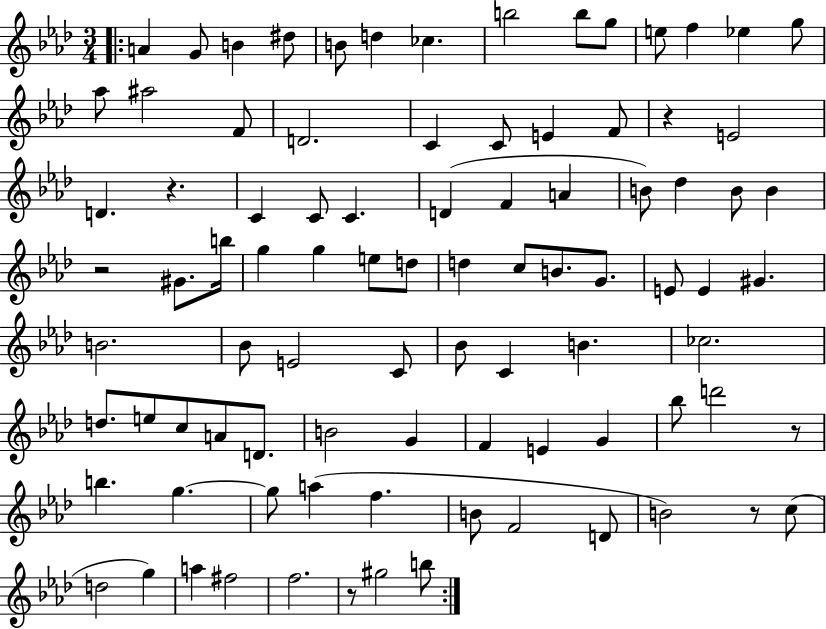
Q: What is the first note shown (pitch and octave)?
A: A4